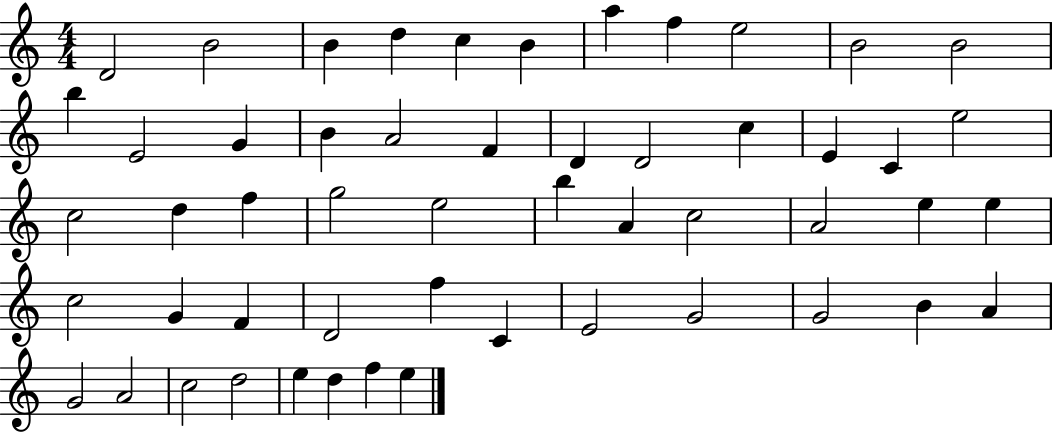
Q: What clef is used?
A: treble